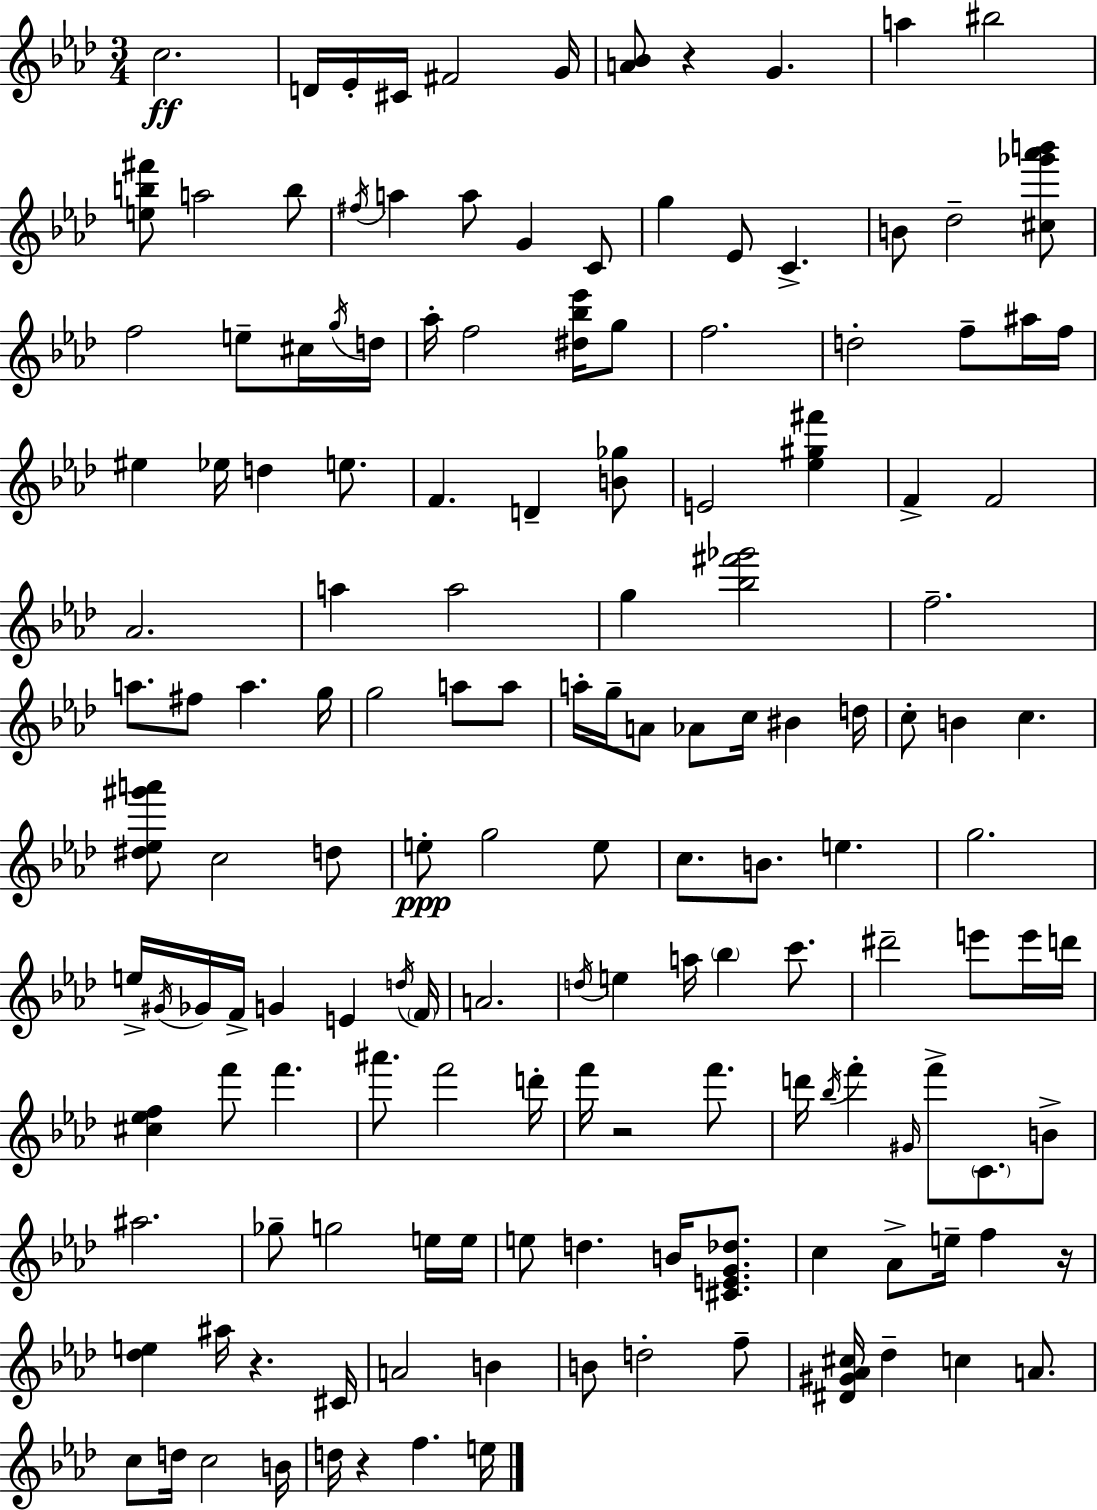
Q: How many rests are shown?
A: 5